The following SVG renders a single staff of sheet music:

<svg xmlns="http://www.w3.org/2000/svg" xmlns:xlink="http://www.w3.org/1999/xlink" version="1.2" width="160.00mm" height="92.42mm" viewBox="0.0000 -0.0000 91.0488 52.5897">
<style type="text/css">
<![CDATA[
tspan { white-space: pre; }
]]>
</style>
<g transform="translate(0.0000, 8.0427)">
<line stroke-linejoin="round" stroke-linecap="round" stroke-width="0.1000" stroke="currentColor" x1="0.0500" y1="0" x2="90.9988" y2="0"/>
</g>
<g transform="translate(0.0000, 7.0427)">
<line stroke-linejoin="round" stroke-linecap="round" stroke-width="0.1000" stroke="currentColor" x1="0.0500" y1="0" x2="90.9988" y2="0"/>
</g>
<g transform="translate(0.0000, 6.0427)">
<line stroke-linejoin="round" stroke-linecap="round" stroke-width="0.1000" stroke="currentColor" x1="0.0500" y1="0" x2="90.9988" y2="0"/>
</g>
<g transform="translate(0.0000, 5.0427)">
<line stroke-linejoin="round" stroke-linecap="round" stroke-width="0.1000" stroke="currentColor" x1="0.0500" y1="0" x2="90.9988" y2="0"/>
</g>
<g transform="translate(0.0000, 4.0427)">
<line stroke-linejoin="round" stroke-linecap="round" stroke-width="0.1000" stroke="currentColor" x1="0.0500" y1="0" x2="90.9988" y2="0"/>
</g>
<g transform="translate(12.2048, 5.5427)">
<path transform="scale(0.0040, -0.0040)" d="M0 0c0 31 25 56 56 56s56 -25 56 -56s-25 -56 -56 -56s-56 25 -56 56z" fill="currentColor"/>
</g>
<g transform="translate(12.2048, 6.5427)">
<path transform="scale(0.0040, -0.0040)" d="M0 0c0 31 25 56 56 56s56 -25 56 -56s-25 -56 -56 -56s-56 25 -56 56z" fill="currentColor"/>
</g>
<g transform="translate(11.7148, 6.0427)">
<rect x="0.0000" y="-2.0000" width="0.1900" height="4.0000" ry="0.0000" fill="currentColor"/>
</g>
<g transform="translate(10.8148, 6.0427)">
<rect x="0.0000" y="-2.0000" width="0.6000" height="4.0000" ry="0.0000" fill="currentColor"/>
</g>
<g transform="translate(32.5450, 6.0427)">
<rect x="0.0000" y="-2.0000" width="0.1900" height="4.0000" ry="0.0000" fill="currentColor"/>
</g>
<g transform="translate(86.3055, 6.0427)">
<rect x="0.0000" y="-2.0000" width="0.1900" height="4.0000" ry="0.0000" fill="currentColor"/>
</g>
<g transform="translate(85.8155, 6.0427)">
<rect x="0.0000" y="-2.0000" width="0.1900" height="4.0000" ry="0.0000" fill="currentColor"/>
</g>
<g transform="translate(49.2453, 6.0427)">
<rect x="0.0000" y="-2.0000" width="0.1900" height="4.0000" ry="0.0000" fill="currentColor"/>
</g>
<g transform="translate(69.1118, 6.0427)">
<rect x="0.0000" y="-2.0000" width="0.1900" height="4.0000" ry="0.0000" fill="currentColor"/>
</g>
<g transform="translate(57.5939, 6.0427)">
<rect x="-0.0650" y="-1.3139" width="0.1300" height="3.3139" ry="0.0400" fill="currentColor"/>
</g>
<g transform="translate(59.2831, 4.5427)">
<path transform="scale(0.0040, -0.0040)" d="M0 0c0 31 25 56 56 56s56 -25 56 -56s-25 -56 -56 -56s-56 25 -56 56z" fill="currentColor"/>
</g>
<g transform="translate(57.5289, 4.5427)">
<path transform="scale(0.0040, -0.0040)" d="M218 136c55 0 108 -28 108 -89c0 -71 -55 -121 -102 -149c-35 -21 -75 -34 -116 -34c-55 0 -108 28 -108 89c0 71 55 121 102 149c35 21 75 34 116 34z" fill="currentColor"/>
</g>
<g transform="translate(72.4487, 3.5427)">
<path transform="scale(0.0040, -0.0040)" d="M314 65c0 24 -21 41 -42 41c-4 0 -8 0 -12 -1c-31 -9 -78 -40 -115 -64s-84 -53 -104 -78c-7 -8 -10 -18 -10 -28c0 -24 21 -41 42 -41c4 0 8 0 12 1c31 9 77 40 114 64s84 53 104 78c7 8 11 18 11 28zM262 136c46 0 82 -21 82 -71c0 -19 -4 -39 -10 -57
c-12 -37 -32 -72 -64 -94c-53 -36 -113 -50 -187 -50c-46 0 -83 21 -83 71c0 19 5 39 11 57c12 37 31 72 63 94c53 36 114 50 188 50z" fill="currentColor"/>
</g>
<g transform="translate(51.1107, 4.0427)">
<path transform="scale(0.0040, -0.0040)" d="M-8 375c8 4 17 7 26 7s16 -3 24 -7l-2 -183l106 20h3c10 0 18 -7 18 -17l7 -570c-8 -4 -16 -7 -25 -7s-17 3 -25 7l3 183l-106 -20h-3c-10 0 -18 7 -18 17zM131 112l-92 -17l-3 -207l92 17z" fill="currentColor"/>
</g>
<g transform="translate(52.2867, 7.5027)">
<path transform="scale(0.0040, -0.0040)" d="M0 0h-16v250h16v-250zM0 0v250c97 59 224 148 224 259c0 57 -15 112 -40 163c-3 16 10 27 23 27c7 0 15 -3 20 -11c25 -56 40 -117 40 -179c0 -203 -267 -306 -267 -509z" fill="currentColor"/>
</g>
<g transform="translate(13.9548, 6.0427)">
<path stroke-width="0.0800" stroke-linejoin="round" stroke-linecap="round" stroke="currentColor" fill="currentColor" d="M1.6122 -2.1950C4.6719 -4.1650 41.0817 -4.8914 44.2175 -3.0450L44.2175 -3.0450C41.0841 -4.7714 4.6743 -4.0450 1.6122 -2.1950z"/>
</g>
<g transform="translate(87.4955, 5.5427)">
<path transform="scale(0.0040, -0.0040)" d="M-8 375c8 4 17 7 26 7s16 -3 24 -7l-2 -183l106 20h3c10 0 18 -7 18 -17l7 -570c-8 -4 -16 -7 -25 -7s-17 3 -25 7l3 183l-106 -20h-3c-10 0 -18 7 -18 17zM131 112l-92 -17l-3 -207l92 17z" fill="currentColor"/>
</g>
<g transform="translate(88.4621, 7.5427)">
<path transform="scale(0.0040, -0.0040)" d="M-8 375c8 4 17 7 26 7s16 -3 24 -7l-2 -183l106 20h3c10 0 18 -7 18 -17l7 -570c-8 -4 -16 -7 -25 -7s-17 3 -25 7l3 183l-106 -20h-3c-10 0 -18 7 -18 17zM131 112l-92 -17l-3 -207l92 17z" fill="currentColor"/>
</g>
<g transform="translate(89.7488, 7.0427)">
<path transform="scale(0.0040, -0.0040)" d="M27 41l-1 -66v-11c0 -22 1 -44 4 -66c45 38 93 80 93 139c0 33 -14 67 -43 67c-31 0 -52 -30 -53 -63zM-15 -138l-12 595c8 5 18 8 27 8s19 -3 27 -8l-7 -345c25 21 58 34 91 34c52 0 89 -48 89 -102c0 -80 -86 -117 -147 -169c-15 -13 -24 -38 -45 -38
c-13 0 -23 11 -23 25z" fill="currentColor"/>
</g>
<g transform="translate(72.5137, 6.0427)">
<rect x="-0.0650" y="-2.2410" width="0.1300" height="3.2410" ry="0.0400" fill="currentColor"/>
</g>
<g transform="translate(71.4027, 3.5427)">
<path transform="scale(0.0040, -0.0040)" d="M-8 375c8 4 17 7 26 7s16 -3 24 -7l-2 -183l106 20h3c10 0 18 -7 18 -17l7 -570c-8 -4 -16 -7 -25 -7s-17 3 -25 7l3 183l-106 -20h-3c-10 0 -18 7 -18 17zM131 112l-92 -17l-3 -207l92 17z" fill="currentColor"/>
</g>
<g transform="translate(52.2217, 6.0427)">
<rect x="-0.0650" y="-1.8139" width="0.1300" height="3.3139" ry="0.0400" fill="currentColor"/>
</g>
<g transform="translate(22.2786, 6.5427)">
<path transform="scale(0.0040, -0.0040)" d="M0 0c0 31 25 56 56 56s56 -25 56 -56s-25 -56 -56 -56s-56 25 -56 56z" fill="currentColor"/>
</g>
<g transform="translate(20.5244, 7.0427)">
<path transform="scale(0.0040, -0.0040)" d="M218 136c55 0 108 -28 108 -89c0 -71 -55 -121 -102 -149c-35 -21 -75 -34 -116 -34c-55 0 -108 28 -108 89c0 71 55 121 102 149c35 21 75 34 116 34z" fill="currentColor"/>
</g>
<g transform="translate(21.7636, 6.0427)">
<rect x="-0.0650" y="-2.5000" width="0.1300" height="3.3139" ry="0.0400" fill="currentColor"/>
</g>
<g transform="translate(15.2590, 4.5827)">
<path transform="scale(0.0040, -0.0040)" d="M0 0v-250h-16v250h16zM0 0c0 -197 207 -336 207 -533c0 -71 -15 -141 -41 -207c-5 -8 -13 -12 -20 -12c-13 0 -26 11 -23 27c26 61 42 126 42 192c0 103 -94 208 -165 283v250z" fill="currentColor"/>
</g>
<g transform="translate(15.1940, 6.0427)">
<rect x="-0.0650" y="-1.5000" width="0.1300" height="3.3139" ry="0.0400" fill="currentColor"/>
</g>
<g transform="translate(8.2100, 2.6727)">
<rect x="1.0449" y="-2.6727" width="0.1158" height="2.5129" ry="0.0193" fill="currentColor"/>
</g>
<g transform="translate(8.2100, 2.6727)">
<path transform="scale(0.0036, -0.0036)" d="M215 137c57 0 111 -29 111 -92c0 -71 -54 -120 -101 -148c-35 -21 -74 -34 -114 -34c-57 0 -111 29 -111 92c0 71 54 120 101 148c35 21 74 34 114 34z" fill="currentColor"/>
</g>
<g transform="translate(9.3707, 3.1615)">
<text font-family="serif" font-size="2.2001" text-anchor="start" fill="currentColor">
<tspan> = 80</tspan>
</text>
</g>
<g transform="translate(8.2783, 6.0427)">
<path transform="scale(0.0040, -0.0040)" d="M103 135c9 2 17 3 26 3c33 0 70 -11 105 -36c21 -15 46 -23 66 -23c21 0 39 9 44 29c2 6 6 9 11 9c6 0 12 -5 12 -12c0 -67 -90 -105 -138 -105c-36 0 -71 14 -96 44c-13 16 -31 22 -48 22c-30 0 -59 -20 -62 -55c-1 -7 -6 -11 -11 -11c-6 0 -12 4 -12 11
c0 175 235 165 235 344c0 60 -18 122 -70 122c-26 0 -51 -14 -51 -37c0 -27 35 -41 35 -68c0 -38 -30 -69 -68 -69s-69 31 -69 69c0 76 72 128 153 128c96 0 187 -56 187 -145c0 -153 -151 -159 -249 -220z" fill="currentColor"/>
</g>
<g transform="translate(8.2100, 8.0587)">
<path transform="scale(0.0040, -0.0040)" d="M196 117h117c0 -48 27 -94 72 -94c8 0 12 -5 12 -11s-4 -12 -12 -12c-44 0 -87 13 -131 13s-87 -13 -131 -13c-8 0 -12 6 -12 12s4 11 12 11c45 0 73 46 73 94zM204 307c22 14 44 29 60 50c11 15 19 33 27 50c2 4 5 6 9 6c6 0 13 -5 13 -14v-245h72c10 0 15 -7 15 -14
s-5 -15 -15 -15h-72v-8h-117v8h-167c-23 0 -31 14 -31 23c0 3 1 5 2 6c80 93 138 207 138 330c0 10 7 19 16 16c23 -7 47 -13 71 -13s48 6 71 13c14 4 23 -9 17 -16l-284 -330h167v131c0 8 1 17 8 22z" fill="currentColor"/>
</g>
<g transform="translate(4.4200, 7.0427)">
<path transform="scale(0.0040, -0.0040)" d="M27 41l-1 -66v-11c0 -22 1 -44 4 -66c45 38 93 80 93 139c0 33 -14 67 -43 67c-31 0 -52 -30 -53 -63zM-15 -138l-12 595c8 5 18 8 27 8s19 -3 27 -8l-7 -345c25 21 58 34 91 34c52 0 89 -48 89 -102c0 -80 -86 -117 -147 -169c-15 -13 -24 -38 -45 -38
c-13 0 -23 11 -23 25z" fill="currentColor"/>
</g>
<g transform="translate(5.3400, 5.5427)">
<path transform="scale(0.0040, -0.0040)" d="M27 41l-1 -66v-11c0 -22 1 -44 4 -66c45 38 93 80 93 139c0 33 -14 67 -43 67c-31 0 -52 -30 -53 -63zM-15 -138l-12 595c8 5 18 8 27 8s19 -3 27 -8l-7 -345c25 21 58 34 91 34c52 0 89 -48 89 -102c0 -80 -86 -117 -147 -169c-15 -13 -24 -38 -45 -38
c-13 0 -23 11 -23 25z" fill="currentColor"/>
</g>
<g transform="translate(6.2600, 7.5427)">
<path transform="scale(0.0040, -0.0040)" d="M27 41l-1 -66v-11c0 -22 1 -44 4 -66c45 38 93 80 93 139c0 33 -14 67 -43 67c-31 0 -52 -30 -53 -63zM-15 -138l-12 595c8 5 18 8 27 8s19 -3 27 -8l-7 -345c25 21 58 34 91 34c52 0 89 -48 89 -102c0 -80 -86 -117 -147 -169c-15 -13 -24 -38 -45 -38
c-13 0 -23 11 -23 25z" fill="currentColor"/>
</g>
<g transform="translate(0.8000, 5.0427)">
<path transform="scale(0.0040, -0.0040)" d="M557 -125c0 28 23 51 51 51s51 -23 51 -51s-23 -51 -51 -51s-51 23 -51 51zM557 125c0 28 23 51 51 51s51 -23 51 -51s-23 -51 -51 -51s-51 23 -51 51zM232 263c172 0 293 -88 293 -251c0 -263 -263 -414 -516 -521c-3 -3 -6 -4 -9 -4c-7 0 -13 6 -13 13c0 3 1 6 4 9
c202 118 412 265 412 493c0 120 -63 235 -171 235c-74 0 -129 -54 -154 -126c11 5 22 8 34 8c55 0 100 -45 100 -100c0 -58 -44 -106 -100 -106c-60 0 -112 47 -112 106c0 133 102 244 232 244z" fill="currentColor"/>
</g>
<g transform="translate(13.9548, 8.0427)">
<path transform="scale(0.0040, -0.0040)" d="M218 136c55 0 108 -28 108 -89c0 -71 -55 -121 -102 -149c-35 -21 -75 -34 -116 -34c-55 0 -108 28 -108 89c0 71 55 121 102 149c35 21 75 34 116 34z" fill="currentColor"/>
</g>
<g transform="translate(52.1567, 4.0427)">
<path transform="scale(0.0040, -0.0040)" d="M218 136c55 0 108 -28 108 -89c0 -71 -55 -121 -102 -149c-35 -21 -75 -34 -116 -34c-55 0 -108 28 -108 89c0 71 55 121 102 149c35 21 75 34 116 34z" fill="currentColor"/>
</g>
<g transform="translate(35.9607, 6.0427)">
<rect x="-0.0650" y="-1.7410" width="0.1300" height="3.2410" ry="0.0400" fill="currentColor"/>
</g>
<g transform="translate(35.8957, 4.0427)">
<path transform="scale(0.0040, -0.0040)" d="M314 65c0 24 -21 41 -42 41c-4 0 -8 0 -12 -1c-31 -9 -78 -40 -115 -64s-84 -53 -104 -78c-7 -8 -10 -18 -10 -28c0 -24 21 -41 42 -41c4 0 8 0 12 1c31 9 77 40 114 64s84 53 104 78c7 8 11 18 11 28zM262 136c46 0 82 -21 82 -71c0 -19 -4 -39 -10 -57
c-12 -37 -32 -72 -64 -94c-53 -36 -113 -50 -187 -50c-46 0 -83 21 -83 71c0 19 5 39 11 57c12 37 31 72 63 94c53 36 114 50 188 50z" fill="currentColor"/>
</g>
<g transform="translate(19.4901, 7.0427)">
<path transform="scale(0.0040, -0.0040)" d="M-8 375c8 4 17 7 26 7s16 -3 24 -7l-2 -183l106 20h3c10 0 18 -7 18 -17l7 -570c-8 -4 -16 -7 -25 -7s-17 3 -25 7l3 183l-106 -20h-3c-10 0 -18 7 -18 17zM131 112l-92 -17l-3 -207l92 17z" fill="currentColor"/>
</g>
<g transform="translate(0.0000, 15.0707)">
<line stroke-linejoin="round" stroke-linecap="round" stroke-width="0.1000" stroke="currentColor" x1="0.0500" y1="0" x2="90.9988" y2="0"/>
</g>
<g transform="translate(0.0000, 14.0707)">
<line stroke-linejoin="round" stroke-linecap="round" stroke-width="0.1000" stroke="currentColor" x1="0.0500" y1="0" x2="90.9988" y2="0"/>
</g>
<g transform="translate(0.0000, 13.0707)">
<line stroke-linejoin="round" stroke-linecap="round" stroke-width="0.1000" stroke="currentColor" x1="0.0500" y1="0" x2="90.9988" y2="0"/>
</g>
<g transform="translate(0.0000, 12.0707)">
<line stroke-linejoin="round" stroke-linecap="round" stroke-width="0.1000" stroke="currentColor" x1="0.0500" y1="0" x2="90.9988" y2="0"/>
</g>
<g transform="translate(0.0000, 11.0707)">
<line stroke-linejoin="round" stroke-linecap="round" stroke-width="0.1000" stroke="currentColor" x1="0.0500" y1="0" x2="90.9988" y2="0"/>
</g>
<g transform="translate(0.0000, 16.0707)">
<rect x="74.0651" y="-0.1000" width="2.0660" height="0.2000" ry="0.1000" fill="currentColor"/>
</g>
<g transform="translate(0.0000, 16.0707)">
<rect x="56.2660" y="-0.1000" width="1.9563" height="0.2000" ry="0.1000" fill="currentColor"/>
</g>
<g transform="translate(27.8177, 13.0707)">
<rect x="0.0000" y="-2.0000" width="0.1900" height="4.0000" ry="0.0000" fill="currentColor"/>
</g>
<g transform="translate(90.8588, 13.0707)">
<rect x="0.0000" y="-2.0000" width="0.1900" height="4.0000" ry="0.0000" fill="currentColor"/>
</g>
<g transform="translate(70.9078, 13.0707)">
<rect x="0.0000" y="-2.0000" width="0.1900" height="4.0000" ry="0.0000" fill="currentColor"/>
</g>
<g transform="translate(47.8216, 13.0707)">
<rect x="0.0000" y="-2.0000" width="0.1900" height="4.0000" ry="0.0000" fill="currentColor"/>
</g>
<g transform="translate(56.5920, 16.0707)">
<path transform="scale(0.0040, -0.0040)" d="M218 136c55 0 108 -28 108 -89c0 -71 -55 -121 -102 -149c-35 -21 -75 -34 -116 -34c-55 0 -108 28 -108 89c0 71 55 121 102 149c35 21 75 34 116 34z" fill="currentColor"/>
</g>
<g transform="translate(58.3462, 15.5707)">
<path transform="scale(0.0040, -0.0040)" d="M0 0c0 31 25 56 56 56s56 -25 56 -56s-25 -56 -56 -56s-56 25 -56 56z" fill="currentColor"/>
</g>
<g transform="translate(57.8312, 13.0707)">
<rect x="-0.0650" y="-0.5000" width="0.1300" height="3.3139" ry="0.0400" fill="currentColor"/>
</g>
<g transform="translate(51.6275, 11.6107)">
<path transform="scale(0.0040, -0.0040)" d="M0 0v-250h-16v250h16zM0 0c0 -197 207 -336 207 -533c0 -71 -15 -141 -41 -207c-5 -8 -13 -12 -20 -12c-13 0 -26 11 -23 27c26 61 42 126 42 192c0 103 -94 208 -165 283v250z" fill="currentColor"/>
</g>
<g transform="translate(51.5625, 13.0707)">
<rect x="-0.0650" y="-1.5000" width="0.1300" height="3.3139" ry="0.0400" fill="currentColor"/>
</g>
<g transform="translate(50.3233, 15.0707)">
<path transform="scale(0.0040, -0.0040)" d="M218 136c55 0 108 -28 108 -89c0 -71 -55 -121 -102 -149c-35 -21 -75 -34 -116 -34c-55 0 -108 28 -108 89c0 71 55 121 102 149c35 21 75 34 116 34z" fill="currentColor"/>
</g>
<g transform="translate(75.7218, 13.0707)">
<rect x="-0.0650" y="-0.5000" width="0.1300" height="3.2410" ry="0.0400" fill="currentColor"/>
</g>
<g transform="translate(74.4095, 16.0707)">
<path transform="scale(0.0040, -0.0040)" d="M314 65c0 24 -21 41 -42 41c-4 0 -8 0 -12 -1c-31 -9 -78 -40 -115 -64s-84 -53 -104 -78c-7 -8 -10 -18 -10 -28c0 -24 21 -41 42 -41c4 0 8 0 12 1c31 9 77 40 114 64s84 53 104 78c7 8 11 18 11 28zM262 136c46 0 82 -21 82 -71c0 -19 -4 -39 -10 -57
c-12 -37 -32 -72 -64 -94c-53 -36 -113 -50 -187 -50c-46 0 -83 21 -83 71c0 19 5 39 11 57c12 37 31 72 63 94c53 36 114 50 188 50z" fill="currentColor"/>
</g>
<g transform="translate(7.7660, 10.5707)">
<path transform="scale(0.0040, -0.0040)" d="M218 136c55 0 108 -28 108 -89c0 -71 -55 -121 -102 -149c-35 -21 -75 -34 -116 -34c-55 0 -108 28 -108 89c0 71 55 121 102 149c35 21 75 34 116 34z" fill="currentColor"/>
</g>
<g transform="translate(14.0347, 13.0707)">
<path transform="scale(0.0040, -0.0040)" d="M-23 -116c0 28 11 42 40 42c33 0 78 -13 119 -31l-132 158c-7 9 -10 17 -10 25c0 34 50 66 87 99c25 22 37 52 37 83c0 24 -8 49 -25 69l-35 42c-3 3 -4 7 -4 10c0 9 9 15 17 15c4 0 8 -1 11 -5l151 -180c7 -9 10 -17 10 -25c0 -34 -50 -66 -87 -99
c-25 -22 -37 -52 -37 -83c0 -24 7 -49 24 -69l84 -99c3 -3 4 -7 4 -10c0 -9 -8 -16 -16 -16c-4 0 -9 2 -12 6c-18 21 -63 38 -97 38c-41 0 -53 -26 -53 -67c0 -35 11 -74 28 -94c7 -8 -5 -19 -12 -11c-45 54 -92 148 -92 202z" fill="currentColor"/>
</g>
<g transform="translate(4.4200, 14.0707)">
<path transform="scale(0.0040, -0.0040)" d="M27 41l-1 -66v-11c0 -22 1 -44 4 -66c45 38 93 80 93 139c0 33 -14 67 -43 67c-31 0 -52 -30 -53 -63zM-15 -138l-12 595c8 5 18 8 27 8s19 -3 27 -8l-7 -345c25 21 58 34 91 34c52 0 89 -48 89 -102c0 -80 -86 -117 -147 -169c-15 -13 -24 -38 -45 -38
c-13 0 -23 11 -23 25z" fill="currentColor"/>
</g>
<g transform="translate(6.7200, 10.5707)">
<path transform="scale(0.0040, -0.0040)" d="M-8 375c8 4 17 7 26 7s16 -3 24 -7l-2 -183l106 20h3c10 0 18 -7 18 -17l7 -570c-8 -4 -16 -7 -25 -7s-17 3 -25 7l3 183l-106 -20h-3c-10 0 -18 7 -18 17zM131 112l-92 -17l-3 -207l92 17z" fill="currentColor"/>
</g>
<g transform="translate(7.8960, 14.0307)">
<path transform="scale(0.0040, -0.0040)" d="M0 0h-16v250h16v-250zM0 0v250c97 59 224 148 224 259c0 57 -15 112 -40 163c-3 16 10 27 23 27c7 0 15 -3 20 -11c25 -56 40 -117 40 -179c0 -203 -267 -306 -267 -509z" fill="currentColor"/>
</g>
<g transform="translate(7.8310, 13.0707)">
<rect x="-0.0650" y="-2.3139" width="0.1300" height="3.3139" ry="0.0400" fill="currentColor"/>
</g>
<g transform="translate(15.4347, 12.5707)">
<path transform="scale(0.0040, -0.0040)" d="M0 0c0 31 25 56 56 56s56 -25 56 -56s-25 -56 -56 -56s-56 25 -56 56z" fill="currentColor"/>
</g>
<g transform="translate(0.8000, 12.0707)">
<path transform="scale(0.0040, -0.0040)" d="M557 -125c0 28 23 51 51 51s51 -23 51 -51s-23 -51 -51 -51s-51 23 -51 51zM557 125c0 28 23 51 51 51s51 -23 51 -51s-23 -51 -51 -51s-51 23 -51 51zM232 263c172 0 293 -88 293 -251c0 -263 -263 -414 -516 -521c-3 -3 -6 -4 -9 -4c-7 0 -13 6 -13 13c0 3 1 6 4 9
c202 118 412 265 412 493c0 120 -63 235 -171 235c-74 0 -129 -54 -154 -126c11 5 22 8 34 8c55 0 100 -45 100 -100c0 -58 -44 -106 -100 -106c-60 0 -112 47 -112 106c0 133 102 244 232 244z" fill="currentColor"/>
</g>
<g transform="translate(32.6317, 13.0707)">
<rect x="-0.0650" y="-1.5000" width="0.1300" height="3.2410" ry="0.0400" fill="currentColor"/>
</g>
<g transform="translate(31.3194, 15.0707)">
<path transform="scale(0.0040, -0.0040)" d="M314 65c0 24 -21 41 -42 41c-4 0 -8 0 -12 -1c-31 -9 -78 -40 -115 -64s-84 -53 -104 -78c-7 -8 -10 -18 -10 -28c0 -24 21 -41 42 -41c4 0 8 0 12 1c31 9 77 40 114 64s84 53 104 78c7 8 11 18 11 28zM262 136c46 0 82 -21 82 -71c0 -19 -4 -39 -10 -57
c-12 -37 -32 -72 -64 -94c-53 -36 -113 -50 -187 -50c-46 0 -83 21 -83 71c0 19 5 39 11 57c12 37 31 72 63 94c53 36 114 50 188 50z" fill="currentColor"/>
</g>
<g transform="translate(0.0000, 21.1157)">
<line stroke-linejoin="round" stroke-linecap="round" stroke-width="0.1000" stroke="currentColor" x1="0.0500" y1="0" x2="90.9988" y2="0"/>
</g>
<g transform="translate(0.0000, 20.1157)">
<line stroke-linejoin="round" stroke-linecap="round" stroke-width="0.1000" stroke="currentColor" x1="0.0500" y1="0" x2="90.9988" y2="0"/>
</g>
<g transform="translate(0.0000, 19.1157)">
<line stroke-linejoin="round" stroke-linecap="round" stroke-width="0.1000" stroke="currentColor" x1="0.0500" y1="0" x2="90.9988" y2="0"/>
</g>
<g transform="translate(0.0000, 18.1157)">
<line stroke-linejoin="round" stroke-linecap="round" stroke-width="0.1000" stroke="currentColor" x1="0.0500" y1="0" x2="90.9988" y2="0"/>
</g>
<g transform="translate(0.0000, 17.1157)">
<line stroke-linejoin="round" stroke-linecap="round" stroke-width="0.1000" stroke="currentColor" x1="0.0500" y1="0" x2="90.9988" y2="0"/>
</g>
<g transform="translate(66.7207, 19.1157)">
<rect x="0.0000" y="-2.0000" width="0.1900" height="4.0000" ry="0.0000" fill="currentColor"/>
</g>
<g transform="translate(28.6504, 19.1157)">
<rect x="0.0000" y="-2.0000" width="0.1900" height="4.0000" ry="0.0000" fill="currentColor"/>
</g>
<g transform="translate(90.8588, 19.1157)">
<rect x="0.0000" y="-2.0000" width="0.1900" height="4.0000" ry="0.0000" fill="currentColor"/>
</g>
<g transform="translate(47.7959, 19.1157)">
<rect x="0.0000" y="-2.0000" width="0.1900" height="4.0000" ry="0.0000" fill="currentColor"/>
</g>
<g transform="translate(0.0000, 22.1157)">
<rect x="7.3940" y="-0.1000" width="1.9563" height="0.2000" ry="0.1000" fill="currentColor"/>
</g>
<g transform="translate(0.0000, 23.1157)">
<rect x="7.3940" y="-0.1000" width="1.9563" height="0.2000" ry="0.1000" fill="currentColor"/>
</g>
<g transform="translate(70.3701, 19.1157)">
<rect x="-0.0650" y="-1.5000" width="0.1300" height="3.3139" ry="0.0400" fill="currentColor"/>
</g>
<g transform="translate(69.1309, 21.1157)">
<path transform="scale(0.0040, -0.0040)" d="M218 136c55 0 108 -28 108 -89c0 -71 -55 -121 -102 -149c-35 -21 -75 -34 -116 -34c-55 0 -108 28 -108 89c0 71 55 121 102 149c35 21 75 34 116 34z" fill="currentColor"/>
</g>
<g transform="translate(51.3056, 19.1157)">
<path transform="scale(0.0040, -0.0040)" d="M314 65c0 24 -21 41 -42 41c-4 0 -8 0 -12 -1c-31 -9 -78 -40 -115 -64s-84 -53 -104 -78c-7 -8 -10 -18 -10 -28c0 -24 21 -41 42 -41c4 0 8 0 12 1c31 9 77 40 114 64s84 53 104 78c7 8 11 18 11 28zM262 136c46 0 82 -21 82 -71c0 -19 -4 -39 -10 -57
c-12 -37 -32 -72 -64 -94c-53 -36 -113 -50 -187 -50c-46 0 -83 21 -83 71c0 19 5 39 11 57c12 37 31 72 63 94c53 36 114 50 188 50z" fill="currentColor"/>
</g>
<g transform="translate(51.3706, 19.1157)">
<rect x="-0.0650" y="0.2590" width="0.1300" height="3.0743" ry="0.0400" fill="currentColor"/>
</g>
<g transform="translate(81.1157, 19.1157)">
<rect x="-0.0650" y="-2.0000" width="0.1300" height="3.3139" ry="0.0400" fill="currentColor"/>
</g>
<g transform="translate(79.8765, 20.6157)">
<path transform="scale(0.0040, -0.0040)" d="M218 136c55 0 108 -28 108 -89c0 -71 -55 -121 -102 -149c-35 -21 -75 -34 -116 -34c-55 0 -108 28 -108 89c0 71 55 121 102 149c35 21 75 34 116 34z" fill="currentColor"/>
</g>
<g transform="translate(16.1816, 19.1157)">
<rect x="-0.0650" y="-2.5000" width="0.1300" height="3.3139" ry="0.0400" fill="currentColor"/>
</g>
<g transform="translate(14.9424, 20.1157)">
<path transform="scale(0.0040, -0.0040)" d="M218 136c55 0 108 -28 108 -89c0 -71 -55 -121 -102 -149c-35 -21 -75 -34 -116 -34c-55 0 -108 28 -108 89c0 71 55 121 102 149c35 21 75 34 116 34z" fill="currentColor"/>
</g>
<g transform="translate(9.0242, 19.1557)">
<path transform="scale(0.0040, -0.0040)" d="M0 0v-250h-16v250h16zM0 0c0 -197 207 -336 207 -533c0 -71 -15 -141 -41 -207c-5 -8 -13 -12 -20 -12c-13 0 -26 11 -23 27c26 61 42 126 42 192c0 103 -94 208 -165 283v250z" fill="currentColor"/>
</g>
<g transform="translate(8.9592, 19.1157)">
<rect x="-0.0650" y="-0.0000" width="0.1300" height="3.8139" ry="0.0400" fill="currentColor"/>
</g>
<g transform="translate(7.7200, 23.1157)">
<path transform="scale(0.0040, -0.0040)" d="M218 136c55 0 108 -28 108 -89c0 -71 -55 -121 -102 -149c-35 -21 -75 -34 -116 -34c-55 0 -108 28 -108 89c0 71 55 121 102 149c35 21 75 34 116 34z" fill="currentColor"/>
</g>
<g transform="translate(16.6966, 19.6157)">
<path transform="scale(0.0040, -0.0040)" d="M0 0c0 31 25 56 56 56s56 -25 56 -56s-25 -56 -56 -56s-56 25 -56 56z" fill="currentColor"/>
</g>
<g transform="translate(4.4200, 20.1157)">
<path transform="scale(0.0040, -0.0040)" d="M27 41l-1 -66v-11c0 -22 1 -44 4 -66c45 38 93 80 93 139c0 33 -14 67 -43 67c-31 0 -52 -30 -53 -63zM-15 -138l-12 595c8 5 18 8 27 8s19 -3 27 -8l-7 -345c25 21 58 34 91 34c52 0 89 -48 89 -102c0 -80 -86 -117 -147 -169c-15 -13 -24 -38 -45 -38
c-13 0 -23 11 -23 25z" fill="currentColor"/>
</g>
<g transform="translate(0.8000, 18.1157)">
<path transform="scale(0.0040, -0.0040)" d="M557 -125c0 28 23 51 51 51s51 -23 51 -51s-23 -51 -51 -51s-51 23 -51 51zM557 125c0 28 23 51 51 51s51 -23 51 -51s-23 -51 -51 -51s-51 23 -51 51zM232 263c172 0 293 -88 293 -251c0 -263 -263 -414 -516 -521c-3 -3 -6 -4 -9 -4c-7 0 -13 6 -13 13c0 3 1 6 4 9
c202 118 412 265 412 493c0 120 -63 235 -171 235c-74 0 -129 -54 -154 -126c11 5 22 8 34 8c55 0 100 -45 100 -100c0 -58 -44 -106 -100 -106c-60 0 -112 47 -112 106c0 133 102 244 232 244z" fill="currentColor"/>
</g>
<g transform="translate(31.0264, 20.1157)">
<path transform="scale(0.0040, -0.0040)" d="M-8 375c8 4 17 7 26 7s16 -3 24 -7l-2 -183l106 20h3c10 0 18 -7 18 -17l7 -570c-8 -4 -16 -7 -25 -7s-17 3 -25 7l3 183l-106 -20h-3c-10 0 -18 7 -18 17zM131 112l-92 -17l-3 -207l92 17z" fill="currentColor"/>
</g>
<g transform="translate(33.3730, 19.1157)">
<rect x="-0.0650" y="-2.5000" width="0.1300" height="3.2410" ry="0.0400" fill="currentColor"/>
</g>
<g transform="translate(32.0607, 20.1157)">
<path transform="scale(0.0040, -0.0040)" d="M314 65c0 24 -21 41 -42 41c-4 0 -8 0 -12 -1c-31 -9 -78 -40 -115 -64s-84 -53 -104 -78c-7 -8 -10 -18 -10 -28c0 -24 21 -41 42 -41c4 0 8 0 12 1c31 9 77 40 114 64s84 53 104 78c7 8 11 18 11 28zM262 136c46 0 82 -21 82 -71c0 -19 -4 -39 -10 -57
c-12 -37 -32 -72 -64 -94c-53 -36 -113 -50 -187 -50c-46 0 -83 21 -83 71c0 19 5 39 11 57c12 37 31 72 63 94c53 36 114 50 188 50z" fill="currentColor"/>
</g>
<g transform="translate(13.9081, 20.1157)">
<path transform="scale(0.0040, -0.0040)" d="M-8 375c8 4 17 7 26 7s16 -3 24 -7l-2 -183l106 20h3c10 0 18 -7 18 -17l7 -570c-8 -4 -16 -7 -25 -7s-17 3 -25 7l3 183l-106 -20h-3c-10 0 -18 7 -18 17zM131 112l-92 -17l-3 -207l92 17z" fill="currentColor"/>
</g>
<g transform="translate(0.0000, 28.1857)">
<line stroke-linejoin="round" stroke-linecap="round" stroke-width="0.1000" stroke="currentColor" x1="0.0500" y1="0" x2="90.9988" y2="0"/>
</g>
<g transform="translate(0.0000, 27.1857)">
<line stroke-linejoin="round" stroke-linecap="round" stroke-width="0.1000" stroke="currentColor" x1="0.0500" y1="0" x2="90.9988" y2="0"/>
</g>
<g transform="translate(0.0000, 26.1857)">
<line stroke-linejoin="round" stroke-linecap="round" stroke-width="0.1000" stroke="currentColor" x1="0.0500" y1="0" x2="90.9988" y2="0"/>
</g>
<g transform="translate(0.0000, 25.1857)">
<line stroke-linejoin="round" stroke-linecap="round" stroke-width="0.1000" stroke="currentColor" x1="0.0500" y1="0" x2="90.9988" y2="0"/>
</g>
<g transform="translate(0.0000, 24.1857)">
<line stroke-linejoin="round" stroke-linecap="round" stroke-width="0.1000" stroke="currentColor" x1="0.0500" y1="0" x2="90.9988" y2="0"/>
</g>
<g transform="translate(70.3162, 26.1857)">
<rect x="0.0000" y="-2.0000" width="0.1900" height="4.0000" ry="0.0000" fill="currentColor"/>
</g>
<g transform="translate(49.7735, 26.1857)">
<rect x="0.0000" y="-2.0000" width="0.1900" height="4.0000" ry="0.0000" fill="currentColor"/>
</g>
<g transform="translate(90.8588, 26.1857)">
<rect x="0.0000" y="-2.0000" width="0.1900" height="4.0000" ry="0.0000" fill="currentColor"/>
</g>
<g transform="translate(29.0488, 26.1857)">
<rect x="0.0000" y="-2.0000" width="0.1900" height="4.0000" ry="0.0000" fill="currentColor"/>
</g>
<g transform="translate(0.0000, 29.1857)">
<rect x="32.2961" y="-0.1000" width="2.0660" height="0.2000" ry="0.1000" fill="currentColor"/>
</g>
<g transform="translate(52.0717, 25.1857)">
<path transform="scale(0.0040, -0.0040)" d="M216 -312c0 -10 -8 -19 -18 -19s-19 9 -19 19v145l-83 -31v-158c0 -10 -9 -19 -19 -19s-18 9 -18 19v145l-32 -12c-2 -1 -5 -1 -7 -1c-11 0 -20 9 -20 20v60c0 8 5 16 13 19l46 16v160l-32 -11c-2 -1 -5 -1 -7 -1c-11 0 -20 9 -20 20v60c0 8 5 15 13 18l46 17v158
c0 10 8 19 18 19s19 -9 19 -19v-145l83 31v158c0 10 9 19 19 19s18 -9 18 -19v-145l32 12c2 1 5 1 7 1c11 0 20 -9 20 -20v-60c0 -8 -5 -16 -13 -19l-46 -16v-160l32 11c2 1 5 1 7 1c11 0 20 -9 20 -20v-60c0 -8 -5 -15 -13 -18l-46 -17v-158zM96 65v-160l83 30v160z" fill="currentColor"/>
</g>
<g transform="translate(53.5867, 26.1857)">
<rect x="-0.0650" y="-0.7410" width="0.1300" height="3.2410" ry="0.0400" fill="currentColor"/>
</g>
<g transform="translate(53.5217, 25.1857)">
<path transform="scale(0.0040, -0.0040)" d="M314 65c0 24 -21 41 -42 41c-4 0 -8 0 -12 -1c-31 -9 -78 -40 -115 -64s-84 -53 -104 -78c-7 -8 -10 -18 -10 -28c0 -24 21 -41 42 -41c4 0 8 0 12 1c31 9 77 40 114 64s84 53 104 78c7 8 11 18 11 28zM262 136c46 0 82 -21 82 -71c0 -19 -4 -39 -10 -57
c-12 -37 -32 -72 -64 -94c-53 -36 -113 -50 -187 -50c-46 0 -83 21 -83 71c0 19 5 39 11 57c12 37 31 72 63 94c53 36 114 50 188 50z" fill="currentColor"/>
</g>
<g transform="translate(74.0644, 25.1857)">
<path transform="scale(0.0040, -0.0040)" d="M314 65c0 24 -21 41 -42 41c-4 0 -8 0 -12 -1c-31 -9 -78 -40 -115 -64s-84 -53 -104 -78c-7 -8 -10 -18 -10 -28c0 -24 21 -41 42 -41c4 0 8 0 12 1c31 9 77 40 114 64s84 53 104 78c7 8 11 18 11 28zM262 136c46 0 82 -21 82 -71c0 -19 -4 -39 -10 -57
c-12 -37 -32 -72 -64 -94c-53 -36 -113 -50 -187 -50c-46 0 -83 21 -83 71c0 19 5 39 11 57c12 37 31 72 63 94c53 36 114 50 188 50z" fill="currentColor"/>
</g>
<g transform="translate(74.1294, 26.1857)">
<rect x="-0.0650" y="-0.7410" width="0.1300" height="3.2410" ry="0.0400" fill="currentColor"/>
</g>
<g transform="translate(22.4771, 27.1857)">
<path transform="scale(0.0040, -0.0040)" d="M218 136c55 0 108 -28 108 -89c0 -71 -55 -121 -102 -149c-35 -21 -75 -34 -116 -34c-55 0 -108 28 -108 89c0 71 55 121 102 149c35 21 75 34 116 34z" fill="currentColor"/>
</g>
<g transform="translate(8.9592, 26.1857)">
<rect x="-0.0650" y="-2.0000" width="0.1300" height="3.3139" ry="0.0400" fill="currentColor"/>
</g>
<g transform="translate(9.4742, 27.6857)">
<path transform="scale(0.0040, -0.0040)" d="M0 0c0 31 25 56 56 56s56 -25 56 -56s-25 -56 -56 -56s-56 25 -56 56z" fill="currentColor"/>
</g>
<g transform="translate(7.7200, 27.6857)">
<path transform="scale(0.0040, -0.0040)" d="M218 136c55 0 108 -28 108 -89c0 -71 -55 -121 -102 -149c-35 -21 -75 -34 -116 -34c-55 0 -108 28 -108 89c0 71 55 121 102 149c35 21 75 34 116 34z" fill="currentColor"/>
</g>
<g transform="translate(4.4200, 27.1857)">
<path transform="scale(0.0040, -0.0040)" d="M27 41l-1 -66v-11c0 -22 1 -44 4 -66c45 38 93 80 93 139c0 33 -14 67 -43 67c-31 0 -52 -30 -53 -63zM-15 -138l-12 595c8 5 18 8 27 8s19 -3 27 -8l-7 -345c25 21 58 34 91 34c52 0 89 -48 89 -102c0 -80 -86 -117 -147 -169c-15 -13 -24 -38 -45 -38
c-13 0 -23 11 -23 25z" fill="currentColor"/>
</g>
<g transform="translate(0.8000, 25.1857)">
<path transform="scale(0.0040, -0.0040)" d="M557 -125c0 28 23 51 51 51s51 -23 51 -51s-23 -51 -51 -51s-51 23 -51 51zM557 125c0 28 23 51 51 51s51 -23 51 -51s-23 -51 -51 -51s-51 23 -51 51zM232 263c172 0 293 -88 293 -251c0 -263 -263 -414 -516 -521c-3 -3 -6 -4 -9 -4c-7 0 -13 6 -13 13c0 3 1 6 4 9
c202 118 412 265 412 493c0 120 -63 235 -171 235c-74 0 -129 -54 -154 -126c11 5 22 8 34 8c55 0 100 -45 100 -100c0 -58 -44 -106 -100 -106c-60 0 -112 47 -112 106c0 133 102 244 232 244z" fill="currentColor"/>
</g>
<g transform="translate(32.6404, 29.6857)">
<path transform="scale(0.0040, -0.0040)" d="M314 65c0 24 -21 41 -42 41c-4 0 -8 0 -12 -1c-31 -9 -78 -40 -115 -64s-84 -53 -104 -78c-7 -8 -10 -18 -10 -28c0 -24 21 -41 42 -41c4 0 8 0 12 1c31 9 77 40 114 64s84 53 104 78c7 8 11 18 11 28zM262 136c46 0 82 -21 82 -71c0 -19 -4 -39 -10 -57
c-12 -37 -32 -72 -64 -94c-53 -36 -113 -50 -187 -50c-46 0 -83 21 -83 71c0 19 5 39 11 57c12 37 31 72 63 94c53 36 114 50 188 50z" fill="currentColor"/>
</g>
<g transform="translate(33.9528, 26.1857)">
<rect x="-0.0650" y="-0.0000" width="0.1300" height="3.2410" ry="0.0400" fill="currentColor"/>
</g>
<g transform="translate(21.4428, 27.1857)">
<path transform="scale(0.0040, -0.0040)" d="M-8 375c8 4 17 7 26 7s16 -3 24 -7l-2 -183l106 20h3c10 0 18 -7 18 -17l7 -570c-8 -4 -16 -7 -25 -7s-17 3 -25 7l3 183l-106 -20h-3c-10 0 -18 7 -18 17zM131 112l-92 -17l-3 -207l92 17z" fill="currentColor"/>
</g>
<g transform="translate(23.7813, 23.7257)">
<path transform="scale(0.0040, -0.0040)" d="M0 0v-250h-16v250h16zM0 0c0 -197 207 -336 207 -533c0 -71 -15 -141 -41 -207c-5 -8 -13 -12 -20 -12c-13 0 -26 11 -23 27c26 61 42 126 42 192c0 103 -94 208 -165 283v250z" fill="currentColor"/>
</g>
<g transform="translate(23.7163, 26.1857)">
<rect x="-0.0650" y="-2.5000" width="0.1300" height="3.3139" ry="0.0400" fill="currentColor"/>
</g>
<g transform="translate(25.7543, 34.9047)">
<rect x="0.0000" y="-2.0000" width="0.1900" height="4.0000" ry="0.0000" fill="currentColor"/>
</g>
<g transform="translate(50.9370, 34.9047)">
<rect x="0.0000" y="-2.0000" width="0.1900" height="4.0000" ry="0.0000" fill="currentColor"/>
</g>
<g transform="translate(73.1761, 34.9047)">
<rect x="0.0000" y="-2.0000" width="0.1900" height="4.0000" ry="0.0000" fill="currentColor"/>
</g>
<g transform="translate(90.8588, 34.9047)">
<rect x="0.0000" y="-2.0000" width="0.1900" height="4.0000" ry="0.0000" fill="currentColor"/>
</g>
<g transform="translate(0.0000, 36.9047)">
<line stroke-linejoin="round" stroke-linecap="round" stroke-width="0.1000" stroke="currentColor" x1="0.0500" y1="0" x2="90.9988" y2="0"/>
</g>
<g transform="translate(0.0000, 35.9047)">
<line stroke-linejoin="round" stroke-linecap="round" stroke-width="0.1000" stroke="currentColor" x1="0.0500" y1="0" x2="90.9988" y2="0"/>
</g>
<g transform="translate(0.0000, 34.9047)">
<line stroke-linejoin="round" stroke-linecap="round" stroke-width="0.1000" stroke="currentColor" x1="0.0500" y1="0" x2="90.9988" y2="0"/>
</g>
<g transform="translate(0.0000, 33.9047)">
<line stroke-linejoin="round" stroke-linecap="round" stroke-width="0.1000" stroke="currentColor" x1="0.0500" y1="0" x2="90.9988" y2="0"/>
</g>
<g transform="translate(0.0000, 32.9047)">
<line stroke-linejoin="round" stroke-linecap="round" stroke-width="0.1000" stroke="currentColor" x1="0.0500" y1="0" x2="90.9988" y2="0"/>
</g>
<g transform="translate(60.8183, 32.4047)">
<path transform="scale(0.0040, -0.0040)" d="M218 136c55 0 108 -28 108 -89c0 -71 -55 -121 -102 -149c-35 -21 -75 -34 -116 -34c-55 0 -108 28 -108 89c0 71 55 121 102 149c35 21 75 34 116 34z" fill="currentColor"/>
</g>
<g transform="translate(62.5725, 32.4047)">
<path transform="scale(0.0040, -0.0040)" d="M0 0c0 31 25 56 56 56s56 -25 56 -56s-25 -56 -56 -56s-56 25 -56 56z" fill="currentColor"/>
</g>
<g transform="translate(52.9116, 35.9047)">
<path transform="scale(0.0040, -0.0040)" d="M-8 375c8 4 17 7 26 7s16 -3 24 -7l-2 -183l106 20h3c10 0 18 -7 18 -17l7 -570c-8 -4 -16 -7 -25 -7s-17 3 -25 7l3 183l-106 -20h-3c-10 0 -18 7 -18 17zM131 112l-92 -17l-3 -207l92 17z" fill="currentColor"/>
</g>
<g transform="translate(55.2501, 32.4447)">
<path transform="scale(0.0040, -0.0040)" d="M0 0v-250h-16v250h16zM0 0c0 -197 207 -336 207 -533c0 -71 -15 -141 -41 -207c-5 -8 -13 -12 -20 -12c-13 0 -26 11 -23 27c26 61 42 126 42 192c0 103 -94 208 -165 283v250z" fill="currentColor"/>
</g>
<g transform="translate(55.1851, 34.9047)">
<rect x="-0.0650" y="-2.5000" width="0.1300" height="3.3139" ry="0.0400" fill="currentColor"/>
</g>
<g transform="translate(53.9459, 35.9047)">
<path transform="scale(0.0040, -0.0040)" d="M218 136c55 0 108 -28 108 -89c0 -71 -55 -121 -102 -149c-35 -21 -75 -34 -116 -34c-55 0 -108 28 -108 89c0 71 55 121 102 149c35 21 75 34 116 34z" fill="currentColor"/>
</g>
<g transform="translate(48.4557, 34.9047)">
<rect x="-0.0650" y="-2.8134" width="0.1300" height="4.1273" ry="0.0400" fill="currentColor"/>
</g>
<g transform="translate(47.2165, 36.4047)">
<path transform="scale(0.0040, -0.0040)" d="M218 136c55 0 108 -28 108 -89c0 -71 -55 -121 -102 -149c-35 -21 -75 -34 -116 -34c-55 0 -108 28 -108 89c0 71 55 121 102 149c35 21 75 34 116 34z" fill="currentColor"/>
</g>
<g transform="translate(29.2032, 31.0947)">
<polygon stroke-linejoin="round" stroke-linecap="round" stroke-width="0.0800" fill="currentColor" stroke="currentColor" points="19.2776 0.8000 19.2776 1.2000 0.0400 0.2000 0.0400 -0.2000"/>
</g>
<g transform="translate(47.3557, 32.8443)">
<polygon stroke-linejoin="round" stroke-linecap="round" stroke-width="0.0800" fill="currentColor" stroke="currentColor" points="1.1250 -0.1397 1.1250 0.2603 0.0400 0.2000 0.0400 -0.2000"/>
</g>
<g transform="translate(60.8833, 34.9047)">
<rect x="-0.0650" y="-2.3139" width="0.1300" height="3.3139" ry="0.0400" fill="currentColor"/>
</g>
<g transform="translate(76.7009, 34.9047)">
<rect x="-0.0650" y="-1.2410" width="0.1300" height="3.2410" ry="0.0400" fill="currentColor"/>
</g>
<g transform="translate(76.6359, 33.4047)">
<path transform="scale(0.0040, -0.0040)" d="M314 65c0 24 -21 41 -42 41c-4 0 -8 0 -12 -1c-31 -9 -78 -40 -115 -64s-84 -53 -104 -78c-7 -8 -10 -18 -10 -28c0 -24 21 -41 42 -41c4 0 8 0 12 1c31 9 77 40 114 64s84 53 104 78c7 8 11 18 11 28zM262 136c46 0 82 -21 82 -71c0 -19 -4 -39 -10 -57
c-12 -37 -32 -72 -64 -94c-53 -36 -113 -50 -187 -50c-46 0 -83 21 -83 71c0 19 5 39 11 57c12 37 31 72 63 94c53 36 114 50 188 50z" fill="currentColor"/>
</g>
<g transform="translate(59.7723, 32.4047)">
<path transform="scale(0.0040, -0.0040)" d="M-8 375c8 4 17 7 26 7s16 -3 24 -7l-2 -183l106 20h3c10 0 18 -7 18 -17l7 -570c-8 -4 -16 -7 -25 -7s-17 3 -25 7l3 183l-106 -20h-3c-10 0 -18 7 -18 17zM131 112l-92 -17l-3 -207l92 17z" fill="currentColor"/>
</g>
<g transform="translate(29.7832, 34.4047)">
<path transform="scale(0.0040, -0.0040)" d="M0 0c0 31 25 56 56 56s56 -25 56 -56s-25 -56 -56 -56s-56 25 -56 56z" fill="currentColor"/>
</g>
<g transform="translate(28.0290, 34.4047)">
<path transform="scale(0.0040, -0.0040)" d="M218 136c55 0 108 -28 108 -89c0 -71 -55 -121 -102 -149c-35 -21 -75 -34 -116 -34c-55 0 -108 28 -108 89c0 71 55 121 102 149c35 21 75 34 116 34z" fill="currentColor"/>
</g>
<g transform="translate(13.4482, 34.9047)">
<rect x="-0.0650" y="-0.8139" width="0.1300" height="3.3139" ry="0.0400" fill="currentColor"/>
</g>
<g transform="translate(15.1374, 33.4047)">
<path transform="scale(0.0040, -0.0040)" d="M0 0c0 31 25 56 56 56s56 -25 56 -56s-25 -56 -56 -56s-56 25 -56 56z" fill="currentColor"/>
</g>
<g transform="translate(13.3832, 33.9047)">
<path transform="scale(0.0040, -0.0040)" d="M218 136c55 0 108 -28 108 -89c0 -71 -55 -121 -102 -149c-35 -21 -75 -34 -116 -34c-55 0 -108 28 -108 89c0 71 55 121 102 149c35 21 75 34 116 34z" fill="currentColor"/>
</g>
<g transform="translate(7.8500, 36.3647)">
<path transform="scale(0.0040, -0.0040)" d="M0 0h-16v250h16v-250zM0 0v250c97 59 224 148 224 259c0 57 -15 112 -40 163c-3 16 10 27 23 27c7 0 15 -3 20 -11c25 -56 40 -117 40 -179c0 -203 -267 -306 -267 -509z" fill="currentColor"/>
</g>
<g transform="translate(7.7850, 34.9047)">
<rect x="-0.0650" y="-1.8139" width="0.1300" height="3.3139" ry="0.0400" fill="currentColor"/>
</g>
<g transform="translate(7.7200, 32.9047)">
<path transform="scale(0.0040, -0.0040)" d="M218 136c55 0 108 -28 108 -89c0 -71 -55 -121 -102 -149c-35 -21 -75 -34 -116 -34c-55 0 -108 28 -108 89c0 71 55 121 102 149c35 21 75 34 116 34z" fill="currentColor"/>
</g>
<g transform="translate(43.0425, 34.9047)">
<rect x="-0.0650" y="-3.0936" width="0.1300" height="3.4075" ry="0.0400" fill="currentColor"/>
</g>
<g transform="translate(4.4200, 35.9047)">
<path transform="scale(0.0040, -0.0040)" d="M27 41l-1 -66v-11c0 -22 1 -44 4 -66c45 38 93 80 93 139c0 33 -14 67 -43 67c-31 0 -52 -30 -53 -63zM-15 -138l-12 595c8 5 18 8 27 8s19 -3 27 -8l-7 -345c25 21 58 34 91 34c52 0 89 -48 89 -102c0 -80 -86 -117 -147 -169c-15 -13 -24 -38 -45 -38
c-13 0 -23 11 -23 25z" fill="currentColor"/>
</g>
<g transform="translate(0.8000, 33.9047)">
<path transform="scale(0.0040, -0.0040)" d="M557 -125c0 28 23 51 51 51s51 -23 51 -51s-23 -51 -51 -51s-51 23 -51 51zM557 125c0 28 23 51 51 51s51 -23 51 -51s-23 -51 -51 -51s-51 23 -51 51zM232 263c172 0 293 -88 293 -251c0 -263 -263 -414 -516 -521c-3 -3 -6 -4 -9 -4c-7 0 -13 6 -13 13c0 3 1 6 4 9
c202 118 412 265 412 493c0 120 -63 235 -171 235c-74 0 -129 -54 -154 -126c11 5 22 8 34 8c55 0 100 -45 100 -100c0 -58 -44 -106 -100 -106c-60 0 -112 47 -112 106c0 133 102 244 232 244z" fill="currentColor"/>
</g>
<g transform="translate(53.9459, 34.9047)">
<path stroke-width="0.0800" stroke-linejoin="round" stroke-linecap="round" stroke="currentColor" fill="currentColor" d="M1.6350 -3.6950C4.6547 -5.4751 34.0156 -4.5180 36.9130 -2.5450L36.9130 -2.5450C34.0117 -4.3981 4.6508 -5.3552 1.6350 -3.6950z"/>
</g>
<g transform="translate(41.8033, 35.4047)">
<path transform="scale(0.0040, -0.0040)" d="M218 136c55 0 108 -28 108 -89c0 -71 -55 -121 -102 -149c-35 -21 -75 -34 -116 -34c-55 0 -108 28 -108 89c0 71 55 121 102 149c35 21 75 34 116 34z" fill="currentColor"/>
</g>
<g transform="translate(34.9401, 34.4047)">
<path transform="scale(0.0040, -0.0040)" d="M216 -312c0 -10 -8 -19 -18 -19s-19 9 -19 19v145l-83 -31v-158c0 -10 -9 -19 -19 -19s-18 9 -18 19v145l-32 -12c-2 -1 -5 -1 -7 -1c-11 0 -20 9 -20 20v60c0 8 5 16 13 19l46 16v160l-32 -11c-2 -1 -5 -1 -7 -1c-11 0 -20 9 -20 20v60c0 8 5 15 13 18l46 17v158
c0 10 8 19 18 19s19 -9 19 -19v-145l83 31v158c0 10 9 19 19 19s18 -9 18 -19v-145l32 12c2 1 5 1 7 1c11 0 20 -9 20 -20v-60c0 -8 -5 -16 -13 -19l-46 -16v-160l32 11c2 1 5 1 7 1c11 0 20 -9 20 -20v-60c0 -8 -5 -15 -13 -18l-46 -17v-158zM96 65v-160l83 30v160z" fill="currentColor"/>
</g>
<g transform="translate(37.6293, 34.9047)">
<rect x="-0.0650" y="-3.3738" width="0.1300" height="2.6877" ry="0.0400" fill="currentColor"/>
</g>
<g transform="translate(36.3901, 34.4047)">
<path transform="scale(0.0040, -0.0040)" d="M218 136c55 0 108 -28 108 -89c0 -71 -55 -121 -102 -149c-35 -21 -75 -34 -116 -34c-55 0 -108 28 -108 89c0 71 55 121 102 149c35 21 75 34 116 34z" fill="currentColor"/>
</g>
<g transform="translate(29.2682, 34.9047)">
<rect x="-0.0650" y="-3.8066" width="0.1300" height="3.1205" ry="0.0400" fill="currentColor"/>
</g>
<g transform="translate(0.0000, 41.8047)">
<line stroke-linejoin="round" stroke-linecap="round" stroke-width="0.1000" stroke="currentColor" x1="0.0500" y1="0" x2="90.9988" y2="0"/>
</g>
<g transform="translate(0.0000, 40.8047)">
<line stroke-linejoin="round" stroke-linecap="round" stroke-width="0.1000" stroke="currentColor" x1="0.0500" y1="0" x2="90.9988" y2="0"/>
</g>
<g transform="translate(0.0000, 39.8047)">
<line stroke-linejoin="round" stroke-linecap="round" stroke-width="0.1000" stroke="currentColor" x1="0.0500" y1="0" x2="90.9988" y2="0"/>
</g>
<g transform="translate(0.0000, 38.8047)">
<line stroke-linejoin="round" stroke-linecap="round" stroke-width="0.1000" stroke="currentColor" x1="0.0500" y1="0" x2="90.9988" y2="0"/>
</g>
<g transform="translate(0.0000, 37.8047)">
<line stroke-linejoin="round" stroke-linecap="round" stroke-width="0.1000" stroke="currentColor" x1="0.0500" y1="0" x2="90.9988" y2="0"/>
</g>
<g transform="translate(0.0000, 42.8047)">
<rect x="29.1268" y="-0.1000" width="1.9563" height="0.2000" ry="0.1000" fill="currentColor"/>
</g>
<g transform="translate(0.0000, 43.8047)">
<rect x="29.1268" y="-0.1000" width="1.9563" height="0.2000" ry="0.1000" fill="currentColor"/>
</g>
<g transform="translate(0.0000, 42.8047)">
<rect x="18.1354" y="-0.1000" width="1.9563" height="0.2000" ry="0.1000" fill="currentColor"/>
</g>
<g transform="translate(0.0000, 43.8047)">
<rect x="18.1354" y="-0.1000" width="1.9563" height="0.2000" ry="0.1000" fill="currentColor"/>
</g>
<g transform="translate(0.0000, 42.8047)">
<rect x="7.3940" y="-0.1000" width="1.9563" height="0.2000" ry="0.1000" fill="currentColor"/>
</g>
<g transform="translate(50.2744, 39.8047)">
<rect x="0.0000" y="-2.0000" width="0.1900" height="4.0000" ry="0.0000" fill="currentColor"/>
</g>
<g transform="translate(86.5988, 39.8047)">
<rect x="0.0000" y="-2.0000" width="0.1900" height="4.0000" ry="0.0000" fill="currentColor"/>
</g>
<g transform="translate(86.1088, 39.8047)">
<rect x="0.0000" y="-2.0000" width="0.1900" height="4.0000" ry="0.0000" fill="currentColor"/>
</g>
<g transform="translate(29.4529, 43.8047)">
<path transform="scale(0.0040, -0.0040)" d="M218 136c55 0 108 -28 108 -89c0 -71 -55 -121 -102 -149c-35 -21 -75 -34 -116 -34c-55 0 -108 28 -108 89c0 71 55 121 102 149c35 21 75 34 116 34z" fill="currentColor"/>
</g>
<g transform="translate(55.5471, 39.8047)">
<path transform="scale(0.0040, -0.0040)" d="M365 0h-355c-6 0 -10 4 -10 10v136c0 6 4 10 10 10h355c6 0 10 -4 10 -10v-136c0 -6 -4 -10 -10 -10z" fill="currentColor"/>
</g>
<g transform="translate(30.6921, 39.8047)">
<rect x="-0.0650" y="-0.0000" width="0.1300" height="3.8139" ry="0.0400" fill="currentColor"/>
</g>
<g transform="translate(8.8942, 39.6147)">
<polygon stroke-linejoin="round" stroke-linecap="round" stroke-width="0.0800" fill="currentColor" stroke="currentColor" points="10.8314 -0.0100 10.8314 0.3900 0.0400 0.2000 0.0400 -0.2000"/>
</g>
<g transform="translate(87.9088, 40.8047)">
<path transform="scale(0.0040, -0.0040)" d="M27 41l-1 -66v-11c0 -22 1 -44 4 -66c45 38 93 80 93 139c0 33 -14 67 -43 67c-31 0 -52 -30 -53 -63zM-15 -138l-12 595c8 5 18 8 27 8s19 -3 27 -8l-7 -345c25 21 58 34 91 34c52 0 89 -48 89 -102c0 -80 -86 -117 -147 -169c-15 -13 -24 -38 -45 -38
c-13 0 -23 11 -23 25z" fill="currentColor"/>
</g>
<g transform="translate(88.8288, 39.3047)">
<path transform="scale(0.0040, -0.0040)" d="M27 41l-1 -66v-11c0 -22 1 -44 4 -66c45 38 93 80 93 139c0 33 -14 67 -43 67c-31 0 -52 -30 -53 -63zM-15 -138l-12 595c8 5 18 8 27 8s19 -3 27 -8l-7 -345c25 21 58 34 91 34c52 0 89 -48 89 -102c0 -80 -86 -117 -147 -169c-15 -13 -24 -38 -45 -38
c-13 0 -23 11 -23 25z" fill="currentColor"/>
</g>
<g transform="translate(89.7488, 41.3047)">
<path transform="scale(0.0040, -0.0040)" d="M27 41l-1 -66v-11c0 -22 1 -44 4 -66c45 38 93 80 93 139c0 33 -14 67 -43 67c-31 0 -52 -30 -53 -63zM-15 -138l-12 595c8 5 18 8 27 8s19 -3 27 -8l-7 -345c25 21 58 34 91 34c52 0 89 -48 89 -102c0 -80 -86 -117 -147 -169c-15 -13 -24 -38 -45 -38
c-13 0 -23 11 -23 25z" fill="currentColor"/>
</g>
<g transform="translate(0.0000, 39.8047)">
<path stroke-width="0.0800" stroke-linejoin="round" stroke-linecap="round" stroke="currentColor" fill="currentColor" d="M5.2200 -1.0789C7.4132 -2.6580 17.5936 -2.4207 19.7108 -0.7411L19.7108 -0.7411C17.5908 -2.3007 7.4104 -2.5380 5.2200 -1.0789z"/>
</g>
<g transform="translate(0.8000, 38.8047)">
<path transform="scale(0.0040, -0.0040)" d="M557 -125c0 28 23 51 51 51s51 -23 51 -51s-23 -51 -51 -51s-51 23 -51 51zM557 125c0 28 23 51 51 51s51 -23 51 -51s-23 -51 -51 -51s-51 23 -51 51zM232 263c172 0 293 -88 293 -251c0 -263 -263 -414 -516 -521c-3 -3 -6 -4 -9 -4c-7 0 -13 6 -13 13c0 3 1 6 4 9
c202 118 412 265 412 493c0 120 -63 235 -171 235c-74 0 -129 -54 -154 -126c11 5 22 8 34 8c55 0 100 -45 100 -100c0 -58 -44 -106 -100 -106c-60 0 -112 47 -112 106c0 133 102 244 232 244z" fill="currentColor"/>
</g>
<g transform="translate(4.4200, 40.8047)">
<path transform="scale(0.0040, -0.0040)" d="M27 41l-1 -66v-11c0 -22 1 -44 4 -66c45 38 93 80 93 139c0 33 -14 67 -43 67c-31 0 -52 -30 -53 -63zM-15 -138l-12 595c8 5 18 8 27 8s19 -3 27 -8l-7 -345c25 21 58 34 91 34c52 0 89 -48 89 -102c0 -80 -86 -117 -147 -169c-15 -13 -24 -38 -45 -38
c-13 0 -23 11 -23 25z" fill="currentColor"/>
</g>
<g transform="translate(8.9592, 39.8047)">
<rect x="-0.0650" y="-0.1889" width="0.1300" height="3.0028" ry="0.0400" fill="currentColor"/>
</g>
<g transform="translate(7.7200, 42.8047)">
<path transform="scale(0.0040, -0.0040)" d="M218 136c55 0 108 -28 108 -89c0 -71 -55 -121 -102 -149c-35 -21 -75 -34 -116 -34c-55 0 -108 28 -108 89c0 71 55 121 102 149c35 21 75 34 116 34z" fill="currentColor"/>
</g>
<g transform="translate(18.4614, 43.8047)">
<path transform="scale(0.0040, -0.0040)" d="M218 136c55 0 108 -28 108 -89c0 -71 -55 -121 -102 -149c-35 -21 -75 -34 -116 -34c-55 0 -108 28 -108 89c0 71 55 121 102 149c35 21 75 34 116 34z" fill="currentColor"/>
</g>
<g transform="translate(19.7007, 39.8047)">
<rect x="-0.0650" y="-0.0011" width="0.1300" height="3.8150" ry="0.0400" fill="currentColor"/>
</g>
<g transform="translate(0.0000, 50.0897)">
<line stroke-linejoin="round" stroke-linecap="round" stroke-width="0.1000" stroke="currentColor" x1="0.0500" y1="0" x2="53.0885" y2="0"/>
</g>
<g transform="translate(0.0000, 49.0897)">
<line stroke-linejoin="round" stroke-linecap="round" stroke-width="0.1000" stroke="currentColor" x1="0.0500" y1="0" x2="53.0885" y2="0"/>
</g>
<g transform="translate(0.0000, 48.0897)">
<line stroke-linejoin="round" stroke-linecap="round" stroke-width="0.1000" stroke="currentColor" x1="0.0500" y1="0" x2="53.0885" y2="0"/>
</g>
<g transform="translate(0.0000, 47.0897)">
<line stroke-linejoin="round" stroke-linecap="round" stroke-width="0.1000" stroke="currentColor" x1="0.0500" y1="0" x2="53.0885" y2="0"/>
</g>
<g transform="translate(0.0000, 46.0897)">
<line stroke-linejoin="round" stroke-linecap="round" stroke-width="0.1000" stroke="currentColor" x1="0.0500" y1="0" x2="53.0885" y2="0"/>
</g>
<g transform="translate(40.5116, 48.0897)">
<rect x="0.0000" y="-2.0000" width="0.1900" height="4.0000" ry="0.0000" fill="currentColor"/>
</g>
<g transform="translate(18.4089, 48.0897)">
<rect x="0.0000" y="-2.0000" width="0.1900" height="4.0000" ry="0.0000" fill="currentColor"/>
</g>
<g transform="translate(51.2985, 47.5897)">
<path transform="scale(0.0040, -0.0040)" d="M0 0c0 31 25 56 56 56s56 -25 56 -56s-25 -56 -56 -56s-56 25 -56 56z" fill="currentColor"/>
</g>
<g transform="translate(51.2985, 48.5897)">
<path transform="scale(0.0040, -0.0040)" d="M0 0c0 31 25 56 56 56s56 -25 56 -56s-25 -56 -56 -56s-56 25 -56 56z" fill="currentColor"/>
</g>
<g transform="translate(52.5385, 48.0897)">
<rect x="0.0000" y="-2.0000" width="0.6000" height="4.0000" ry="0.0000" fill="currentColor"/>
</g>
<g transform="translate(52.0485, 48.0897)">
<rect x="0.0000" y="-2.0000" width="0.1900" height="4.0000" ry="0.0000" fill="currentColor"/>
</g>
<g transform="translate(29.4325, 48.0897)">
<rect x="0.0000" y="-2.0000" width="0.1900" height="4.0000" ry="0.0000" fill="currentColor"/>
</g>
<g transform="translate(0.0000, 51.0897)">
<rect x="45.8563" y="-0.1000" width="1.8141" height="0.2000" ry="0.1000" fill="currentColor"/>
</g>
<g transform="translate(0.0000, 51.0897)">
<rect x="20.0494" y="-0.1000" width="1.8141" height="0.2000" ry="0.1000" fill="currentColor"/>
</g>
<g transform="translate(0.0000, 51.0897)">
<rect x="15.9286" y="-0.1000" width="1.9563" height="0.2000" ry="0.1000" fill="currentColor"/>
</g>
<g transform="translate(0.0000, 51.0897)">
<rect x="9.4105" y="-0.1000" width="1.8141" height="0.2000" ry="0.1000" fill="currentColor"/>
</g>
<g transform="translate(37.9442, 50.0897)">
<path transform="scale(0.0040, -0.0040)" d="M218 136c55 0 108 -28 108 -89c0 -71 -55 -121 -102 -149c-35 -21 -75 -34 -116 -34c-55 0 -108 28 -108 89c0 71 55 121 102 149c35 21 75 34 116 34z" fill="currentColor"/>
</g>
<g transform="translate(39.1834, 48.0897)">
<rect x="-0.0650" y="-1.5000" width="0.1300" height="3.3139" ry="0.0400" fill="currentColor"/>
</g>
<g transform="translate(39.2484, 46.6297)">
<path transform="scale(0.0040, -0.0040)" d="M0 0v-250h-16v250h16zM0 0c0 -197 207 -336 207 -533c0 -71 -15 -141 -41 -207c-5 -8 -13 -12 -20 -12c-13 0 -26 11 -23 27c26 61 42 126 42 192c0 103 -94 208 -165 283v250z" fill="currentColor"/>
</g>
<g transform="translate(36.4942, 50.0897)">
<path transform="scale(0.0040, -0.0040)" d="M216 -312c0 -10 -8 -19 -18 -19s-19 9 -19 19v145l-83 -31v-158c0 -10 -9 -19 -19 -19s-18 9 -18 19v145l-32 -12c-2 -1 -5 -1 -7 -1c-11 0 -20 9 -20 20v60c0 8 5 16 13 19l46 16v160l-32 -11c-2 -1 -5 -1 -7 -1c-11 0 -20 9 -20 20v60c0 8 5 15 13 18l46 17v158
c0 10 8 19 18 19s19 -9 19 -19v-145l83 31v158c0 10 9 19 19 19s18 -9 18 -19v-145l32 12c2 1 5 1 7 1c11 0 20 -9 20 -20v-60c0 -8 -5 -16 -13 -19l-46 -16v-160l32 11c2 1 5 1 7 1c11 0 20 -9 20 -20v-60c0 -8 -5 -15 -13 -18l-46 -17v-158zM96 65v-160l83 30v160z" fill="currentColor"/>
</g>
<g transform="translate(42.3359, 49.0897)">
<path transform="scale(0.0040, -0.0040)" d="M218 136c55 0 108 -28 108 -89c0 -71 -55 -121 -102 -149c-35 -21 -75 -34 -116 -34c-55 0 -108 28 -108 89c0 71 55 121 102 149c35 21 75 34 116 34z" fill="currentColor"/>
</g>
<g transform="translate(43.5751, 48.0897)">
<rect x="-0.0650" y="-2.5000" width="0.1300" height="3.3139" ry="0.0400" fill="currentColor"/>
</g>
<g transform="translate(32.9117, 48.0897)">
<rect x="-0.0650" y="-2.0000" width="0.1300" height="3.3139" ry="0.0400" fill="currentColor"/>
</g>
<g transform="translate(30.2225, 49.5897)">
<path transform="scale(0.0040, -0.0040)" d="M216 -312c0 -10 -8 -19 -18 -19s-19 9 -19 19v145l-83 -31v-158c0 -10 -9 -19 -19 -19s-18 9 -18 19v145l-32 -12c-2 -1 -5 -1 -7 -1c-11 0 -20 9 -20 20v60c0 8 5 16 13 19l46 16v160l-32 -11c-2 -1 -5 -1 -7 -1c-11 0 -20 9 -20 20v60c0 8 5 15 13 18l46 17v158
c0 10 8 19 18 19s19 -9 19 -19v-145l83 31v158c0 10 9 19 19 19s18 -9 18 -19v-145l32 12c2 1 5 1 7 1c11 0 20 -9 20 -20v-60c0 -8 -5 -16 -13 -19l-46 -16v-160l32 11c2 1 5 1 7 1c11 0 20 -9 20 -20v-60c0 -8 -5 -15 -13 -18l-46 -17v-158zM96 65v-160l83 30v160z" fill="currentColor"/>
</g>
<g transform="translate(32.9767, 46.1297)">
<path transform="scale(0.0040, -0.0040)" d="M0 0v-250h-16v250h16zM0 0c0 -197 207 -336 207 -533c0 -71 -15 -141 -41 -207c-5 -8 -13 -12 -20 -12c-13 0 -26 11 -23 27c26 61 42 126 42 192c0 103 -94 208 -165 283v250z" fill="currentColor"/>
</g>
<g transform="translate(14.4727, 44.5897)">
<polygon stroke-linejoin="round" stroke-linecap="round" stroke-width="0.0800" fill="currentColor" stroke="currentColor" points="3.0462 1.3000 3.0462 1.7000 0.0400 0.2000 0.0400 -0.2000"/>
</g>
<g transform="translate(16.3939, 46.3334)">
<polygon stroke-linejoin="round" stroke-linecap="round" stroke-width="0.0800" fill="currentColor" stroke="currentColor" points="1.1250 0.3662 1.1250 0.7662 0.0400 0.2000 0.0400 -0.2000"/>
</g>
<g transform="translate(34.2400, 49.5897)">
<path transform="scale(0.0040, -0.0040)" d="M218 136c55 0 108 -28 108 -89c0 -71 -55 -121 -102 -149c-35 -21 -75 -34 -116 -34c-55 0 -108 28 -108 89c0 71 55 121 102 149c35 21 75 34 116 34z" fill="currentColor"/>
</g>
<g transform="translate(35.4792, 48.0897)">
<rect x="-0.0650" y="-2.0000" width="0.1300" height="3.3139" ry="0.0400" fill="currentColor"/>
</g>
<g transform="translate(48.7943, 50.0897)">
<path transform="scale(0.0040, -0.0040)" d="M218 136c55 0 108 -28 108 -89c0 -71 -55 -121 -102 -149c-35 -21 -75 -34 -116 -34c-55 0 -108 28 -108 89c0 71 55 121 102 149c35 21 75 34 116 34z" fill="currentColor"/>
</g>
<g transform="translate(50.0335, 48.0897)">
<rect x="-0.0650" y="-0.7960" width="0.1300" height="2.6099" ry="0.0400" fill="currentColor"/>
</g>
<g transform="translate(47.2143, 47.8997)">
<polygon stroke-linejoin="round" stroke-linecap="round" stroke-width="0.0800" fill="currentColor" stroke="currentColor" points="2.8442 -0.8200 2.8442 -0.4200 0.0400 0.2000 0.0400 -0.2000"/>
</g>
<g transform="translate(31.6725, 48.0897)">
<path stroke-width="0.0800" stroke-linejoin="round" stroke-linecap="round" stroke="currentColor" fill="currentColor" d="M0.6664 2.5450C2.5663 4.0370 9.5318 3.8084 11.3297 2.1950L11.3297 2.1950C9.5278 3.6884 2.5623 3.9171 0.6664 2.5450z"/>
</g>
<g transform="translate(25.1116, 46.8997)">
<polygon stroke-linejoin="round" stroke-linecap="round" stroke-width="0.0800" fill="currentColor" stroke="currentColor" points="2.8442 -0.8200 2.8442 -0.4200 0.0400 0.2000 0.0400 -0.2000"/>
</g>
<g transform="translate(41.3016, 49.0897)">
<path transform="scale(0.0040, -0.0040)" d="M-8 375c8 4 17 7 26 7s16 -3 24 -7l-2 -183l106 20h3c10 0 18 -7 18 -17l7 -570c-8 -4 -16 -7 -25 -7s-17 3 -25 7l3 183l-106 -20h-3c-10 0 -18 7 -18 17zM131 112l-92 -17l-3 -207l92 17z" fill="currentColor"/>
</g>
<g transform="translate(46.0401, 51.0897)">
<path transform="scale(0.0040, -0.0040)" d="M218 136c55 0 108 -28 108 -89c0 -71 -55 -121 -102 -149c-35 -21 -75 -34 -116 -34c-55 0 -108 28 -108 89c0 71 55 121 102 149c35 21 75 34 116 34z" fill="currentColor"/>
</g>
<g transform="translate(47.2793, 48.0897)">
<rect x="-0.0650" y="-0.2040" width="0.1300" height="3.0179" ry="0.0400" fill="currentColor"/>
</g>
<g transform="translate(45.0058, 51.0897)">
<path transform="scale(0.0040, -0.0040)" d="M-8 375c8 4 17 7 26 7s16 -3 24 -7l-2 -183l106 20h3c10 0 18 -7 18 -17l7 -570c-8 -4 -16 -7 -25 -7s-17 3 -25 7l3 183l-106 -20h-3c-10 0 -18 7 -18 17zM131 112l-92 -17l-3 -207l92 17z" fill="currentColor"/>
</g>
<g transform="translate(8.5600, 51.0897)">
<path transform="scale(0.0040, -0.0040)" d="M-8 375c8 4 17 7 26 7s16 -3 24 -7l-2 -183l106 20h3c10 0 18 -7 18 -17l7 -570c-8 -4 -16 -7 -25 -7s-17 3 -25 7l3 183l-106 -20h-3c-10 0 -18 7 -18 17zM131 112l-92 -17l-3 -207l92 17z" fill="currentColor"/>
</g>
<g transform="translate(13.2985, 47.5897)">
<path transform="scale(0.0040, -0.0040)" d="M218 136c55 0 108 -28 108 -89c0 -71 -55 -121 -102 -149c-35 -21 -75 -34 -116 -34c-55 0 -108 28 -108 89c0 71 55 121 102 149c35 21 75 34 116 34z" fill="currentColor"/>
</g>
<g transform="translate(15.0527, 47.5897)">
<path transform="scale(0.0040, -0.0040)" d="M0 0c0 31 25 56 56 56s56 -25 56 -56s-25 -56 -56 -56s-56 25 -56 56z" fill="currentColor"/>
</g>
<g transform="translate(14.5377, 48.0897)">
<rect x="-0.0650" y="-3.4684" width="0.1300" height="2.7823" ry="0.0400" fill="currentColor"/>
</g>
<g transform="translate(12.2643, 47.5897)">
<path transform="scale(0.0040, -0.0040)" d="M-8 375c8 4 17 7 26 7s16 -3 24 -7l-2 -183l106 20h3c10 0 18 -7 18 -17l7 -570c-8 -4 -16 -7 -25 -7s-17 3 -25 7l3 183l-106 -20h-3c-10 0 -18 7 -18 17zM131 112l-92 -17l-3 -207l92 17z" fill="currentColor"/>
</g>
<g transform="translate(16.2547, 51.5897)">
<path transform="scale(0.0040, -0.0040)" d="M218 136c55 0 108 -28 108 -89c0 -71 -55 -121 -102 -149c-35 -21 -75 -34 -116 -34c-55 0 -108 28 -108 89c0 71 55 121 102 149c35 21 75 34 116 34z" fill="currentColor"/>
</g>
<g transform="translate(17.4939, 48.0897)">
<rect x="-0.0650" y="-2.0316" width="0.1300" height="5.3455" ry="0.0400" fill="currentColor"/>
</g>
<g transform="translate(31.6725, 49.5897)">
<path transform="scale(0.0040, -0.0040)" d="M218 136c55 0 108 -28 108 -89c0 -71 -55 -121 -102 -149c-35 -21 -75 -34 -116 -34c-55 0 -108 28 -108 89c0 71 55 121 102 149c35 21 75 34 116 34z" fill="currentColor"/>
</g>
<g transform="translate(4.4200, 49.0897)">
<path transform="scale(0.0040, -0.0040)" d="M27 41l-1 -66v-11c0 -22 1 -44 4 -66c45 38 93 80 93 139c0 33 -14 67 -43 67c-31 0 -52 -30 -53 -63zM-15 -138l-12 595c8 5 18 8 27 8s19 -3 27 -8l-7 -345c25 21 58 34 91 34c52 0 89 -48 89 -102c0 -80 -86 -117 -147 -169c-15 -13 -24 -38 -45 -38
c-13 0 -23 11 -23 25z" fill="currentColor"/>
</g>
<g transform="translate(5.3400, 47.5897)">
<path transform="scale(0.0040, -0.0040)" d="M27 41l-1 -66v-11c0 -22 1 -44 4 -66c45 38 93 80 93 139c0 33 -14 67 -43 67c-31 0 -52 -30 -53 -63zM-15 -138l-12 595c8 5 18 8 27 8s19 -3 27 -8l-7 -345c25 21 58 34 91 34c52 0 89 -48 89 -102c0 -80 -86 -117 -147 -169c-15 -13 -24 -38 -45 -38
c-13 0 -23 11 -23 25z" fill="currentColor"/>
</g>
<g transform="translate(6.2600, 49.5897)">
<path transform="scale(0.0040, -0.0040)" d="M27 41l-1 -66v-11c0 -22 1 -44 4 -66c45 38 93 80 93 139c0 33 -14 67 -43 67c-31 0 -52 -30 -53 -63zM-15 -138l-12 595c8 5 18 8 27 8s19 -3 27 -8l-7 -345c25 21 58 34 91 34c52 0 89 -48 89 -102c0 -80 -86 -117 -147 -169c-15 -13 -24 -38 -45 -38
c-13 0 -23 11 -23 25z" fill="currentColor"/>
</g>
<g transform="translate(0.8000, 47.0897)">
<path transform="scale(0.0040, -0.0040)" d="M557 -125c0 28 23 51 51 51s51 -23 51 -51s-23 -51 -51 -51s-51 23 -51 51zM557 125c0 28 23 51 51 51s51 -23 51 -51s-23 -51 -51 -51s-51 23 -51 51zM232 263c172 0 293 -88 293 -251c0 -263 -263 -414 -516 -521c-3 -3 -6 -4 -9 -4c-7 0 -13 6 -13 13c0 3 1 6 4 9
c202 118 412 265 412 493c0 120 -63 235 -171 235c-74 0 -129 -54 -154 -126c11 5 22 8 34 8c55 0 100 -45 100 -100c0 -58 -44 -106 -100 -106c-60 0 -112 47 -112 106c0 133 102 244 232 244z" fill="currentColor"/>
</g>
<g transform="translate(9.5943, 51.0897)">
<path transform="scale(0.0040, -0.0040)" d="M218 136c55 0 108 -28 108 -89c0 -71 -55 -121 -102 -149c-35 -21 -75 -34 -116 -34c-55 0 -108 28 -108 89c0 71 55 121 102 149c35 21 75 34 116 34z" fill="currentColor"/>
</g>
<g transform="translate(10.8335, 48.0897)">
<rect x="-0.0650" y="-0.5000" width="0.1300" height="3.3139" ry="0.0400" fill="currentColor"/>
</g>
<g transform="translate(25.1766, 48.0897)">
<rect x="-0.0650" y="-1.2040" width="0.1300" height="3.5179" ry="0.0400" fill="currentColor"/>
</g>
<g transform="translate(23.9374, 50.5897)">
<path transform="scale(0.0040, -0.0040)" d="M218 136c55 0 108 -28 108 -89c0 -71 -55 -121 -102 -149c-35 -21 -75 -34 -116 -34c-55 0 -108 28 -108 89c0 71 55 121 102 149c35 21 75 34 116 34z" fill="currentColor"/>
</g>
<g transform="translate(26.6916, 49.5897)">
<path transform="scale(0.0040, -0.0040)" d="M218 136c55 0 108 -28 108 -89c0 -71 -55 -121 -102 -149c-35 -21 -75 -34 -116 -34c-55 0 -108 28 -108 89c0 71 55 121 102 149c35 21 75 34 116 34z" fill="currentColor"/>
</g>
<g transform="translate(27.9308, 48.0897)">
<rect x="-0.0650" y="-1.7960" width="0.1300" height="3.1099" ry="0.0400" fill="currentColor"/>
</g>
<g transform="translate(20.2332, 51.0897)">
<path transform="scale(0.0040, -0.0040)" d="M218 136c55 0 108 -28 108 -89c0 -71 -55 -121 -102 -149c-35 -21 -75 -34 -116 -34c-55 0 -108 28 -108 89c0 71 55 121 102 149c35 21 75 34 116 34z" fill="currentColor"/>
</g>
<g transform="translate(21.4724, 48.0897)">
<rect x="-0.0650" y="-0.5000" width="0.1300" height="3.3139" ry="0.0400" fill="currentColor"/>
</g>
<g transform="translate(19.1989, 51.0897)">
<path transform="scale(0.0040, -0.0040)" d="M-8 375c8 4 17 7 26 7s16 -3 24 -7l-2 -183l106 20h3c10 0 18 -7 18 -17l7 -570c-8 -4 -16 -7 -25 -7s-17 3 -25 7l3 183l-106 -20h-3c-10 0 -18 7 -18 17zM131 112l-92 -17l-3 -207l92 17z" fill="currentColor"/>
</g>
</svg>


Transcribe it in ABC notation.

X:1
T:
M:2/4
L:1/8
Q:1/4=80
K:Eb clef=bass
|: (G,, =B,,3 | A,4 | =A, G,3) | =B,4 ||
K:F clef=bass
=B, z3 | G,,4 | G,, E,,3 | E,,4 |
C,, =B,,3 | =B,,4 | D,4 | G,,2 A,,2 |
A,,3 =B,, | D,,4 | ^F,4 | F,4 |
A, F,3 | E,3/2 ^E, C, A,,/2 | (=B,, =B,3 | G,4 |
E,, C,,) C,,2 | z4 ||
K:Cm clef=bass
=E,,2 =E,3/2 D,,/2 | =E,,2 F,, A,, | (^A,, ^A,,2 ^G,, | =B,,2) =E,, G,, :|